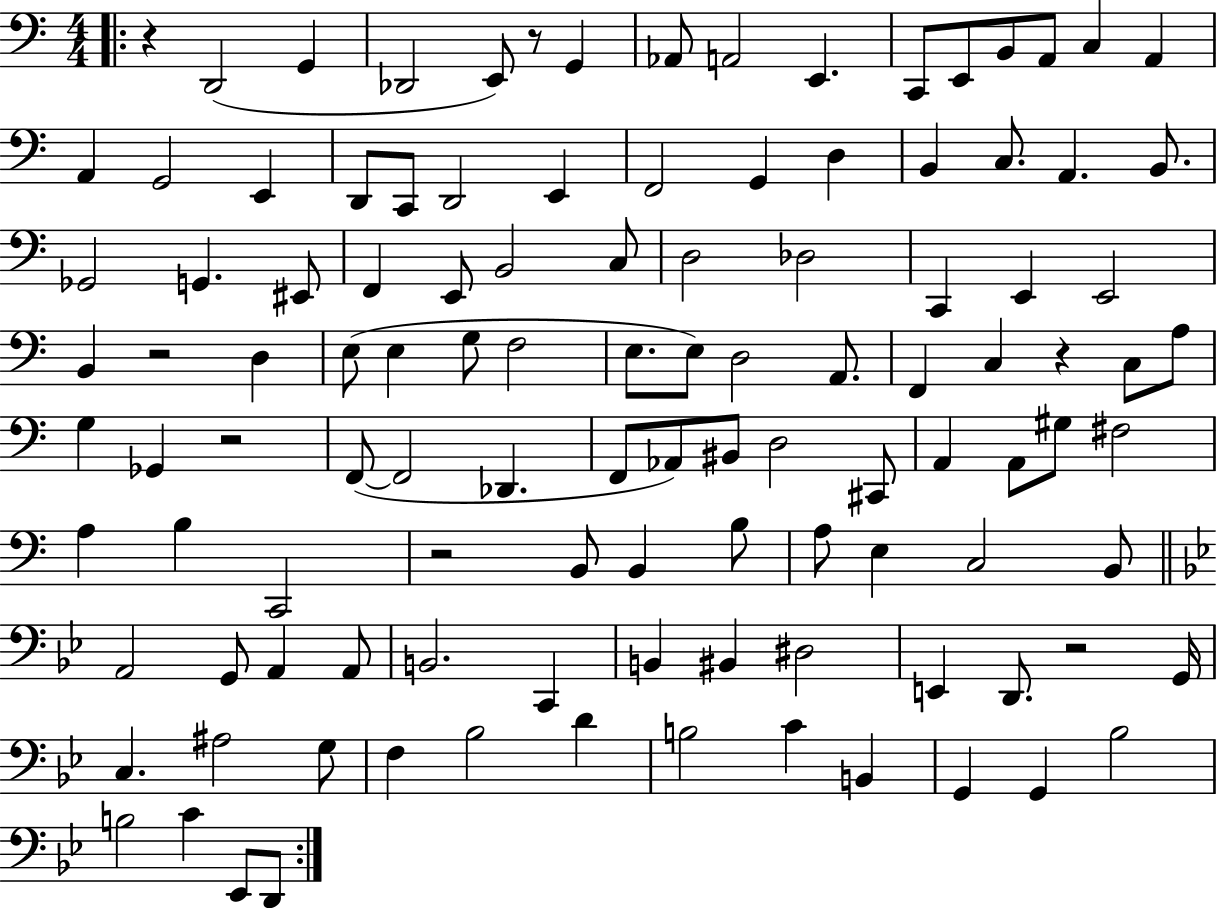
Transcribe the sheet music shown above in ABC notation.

X:1
T:
M:4/4
L:1/8
K:C clef=bass
|: z2 (D,,4 G,,2 | _D,,4 E,,) z G,,2 | _A,, =A,,4 E,,3 | C,, E,, B,, A,, C,2 A,,2 |
A,,2 G,,4 E,,2 | D,, C,, D,,4 E,,2 | F,,4 G,,2 D,2 | B,,2 C,3/2 A,,3 B,,3/2 |
_G,,4 =G,,3 ^E,, | F,,2 E,, B,,4 C, | D,4 _D,4 | C,,2 E,,2 E,,4 |
B,,2 z4 D,2 | (E, E,2 G, F,4 | E,3/2 E,) D,4 A,,3/2 | F,,2 C,2 z2 C, A, |
G,2 _G,,2 z4 | (F,,- F,,4 _D,,3 | F,, _A,,) ^B,, D,4 ^C,, | A,,2 A,, ^G, ^F,4 |
A,2 B,2 C,,4 | z4 B,, B,,2 B, | A, E,2 C,4 B,, ||
K:Gm clef=bass
A,,4 G,, A,,2 A,, | =B,,6 C,,2 | =B,,2 ^B,,2 ^D,4 | =E,,2 D,,3/2 z4 G,,/2 |
C,3 ^A,4 G, | F,2 B,4 D2 | =B,4 C2 =B,,2 | G,,2 G,,2 B,4 |
=B,4 C2 E,, D,, :|